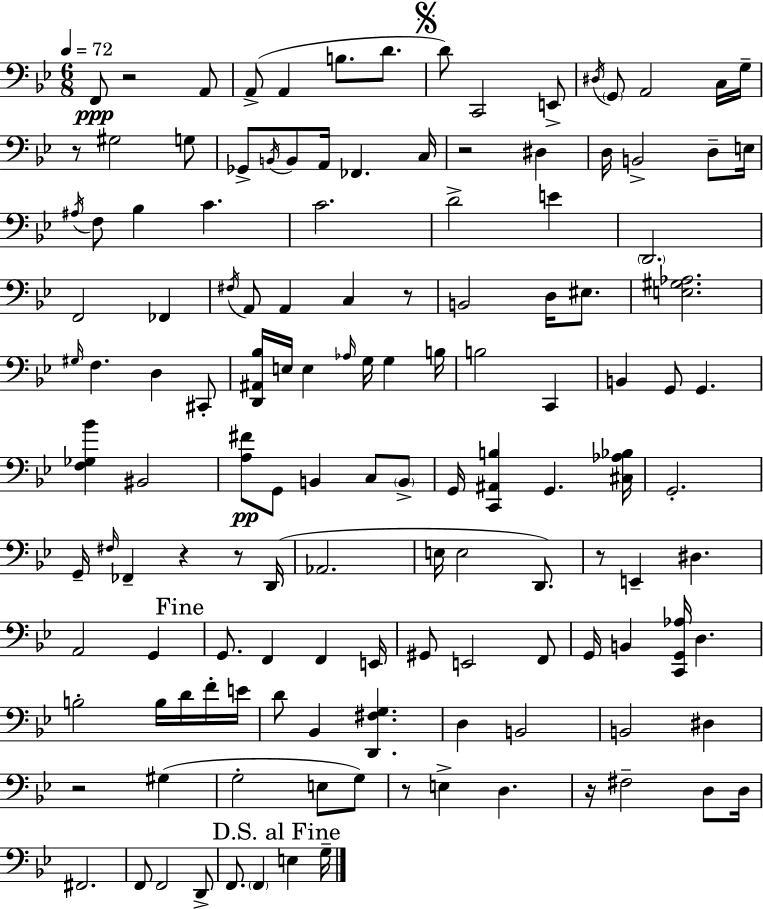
F2/e R/h A2/e A2/e A2/q B3/e. D4/e. D4/e C2/h E2/e {D#3/s} G2/e A2/h C3/s G3/s R/e G#3/h G3/e Gb2/e {B2/s} B2/e A2/s Fb2/q. C3/s R/h D#3/q D3/s B2/h D3/e E3/s {A#3/s} F3/e Bb3/q C4/q. C4/h. D4/h E4/q D2/h. F2/h Fb2/q {F#3/s} A2/e A2/q C3/q R/e B2/h D3/s E#3/e. [E3,G#3,Ab3]/h. {G#3/s} F3/q. D3/q C#2/e [D2,A#2,Bb3]/s E3/s E3/q {Ab3/s} G3/s G3/q B3/s B3/h C2/q B2/q G2/e G2/q. [F3,Gb3,Bb4]/q B#2/h [A3,F#4]/e G2/e B2/q C3/e B2/e G2/s [C2,A#2,B3]/q G2/q. [C#3,Ab3,Bb3]/s G2/h. G2/s {F#3/s} Fb2/q R/q R/e D2/s Ab2/h. E3/s E3/h D2/e. R/e E2/q D#3/q. A2/h G2/q G2/e. F2/q F2/q E2/s G#2/e E2/h F2/e G2/s B2/q [C2,G2,Ab3]/s D3/q. B3/h B3/s D4/s F4/s E4/s D4/e Bb2/q [D2,F#3,G3]/q. D3/q B2/h B2/h D#3/q R/h G#3/q G3/h E3/e G3/e R/e E3/q D3/q. R/s F#3/h D3/e D3/s F#2/h. F2/e F2/h D2/e F2/e. F2/q E3/q G3/s